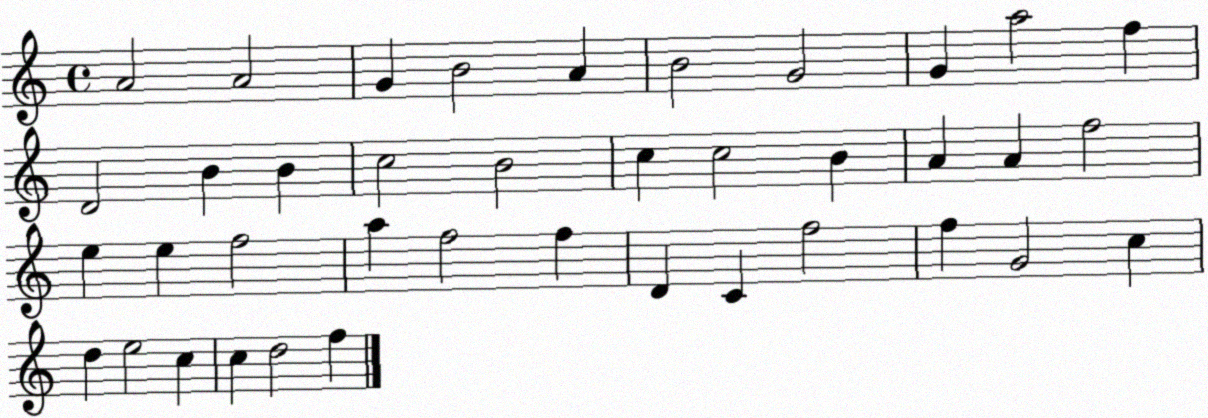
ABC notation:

X:1
T:
M:C
L:1/8
K:C
A4 A4 | G2 B4 A2 | B4 G4 | G2 a4 f2 |
D4 B2 B2 | c4 B4 | c2 c4 B2 | A2 A2 f4 |
e2 e2 f4 | a2 f4 f2 | D2 C2 f4 | f2 G4 c2 |
d2 e4 c2 | c2 d4 f2 |]